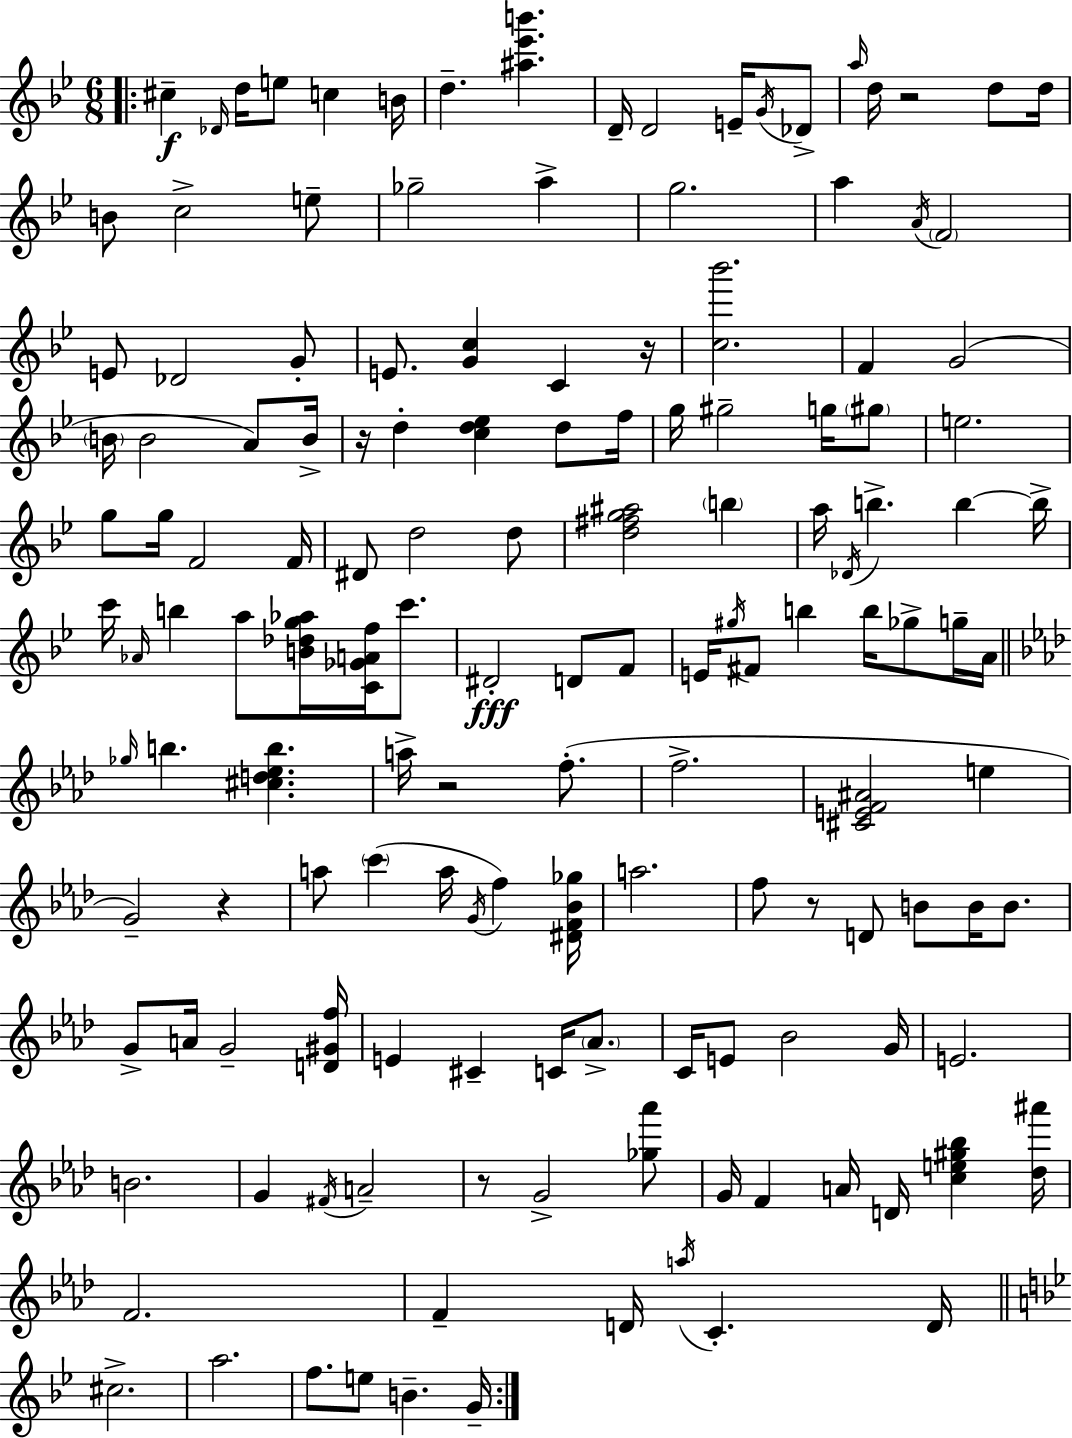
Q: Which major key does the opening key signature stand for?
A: Bb major